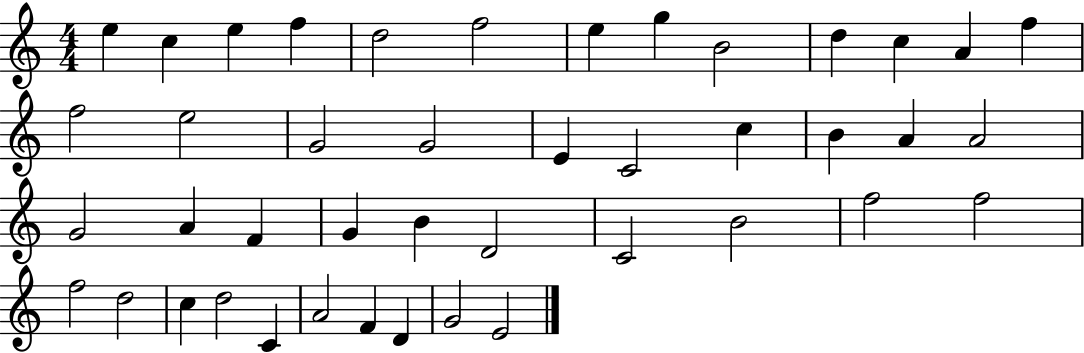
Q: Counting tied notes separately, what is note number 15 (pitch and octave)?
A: E5